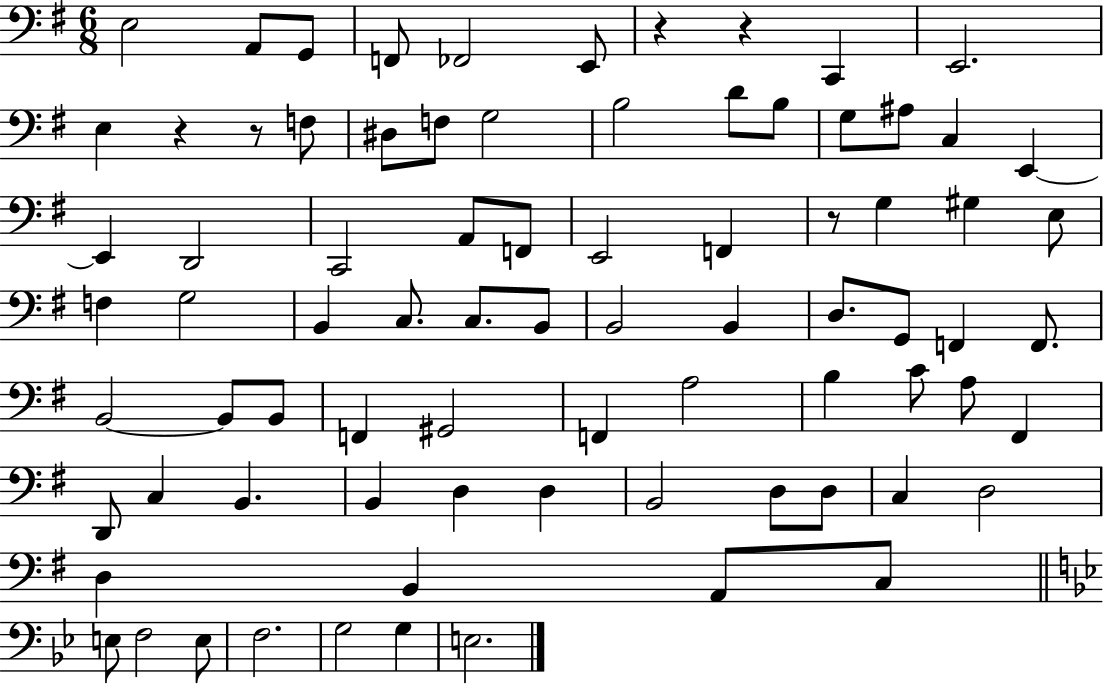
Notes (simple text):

E3/h A2/e G2/e F2/e Fb2/h E2/e R/q R/q C2/q E2/h. E3/q R/q R/e F3/e D#3/e F3/e G3/h B3/h D4/e B3/e G3/e A#3/e C3/q E2/q E2/q D2/h C2/h A2/e F2/e E2/h F2/q R/e G3/q G#3/q E3/e F3/q G3/h B2/q C3/e. C3/e. B2/e B2/h B2/q D3/e. G2/e F2/q F2/e. B2/h B2/e B2/e F2/q G#2/h F2/q A3/h B3/q C4/e A3/e F#2/q D2/e C3/q B2/q. B2/q D3/q D3/q B2/h D3/e D3/e C3/q D3/h D3/q B2/q A2/e C3/e E3/e F3/h E3/e F3/h. G3/h G3/q E3/h.